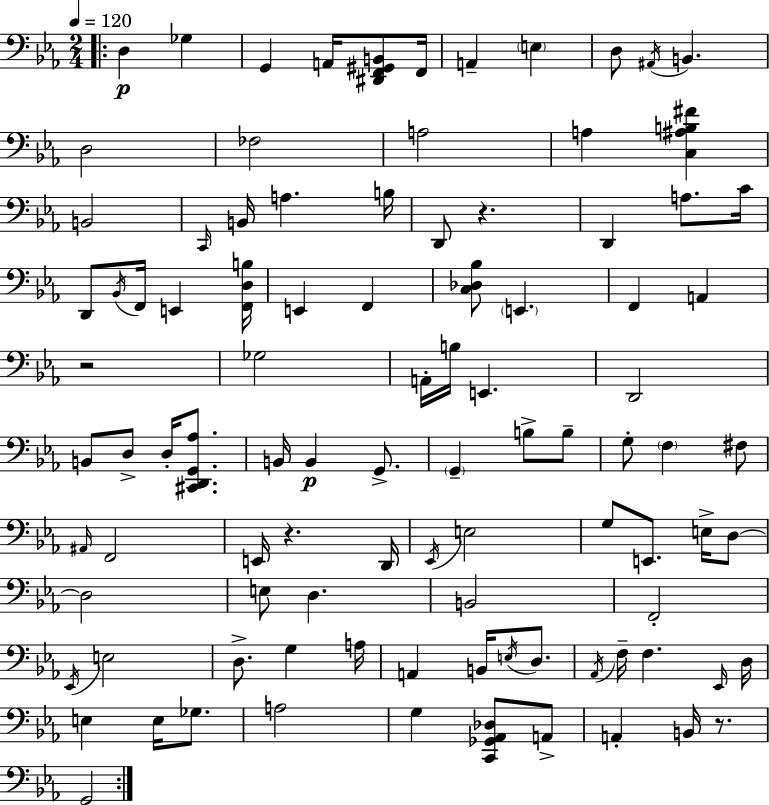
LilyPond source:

{
  \clef bass
  \numericTimeSignature
  \time 2/4
  \key ees \major
  \tempo 4 = 120
  \repeat volta 2 { \bar ".|:" d4\p ges4 | g,4 a,16 <dis, f, gis, b,>8 f,16 | a,4-- \parenthesize e4 | d8 \acciaccatura { ais,16 } b,4. | \break d2 | fes2 | a2 | a4 <c ais b fis'>4 | \break b,2 | \grace { c,16 } b,16 a4. b16 | d,8 r4. | d,4 a8. c'16 | \break d,8 \acciaccatura { bes,16 } f,16 e,4 <f, d b>16 | e,4 f,4 | <c des bes>8 \parenthesize e,4. | f,4 a,4 | \break r2 | ges2 | a,16-. b16 e,4. | d,2 | \break b,8 d8-> d16-. <cis, d, g, aes>8. | b,16 b,4\p g,8.-> | \parenthesize g,4-- b8-> b8-- | g8-. \parenthesize f4 fis8 | \break \grace { ais,16 } f,2 | e,16 r4. d,16 | \acciaccatura { ees,16 } e2 | g8 e,8. e16-> d8~ | \break d2 | e8 d4. | b,2 | f,2-. | \break \acciaccatura { ees,16 } e2 | d8.-> g4 a16 | a,4 b,16 \acciaccatura { e16 } d8. | \acciaccatura { aes,16 } f16-- f4. \grace { ees,16 } d16 | \break e4 e16 ges8. | a2 | g4 <c, ges, aes, des>8 a,8-> | a,4-. b,16 r8. | \break g,2 | }
}